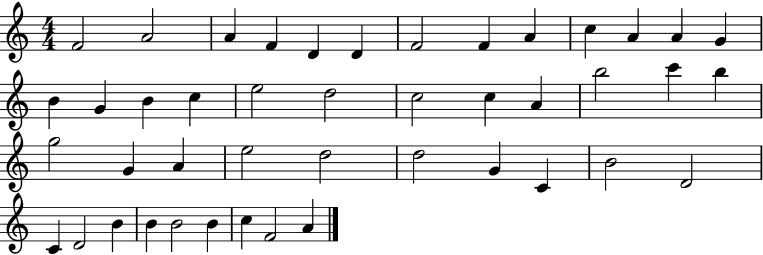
F4/h A4/h A4/q F4/q D4/q D4/q F4/h F4/q A4/q C5/q A4/q A4/q G4/q B4/q G4/q B4/q C5/q E5/h D5/h C5/h C5/q A4/q B5/h C6/q B5/q G5/h G4/q A4/q E5/h D5/h D5/h G4/q C4/q B4/h D4/h C4/q D4/h B4/q B4/q B4/h B4/q C5/q F4/h A4/q